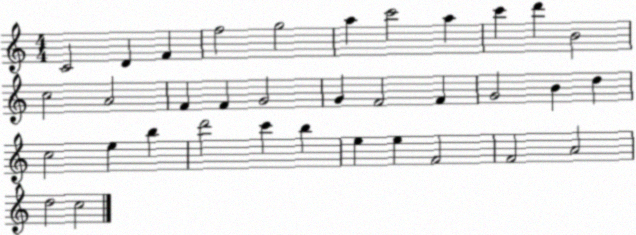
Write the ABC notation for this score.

X:1
T:
M:4/4
L:1/8
K:C
C4 D2 F2 | f4 g4 | a2 c'4 a2 | c'2 d'2 B4 |
c4 A4 | F2 F2 G4 | G2 F4 F2 | G4 B2 d2 |
c4 e2 b2 | d'4 c'2 b2 | e2 e2 F4 | F4 A4 |
d4 c4 |]